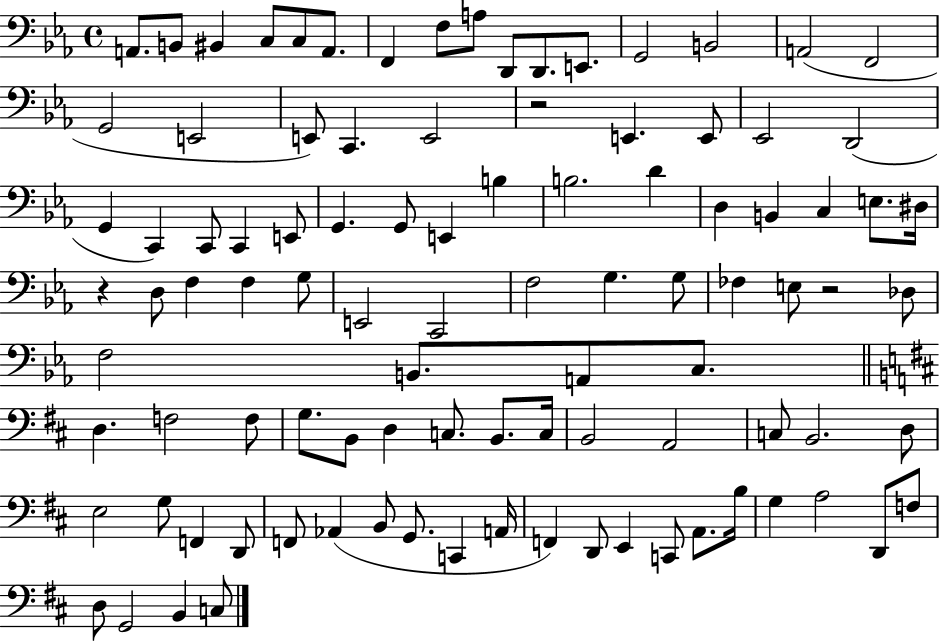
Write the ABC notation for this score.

X:1
T:
M:C
L:1/8
K:Eb clef=bass
=A,,3/2 =B,, ^B,,2 C, C, =A,,3/2 | F,,2 F, =A, D,, D,,3/2 =E,,3/2 | G,,4 =B,,4 | (=A,,4 F,,4 |
G,,4 =E,,4 | =E,,) C,,3 =E,,4 | z4 =E,,3 =E,, | E,,4 (D,,4 |
G,,2 C,,2) C,, C,,2 =E,, | G,,3 G,, =E,,2 =B,2 | =B,6 D2 | D,2 =B,,2 C,2 =E,3/2 ^D,/2 |
z2 D, F,2 F,2 G, | =E,,4 C,,4 | F,4 G,3 G, | _F,2 =E, z4 _D, |
F,4 =B,,3/2 =A,, C,3/2 ||
K:D clef=bass
D,3 =F,4 =F, | G,3/2 B,, D,2 =C,3/2 B,,3/2 =C,/2 | B,,4 A,,4 | =C, B,,6 D, |
E,4 G, =F,,2 D,, | =F,, (_A,,2 B,, G,,3/2 =C,,2 =A,,/2 | =F,,2) D,, E,,2 =C,, A,,3/2 B,/2 | G,2 A,4 D,, =F, |
D, G,,4 B,,2 =C, |]